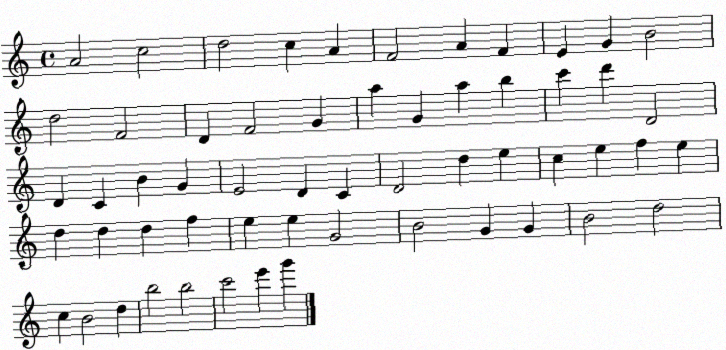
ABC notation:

X:1
T:
M:C
L:1/8
K:C
A4 c4 | d4 c2 A2 | F4 A2 F2 | E2 G2 B4 |
d4 F4 | D2 F4 G2 | a2 G2 a2 b2 | c'2 d'2 D4 |
D2 C2 B2 G2 | E4 D2 C2 | D4 d2 e2 | c2 e2 f2 e2 |
d2 d2 d2 f2 | e2 e2 G4 | B4 G2 G2 | B4 d4 |
c2 B4 d2 | b4 b4 | c'4 e'2 g'2 |]